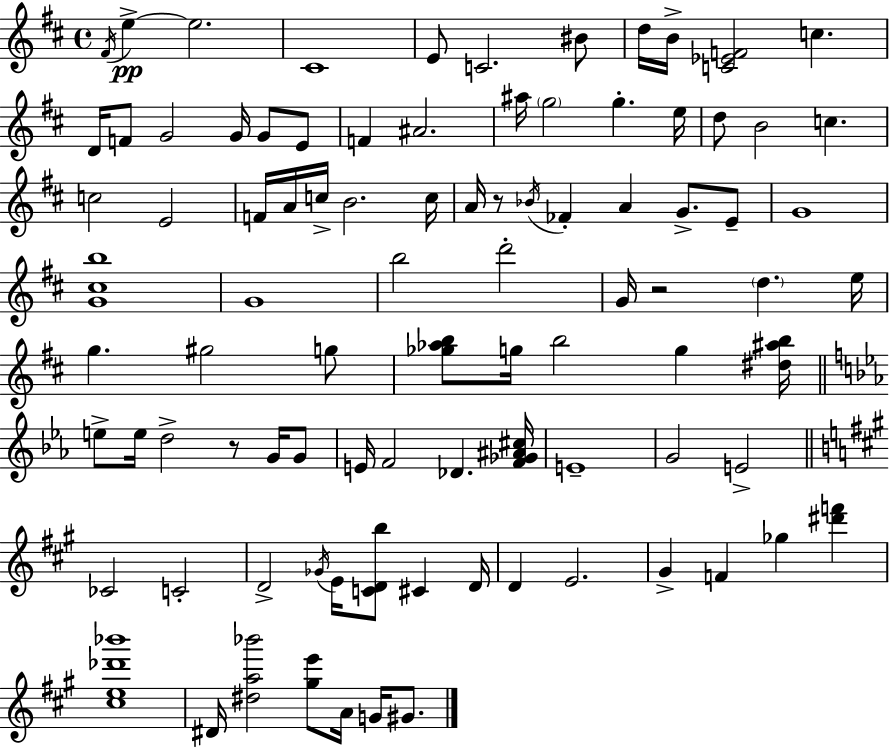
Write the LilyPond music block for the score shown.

{
  \clef treble
  \time 4/4
  \defaultTimeSignature
  \key d \major
  \acciaccatura { fis'16 }\pp e''4->~ e''2. | cis'1 | e'8 c'2. bis'8 | d''16 b'16-> <c' ees' f'>2 c''4. | \break d'16 f'8 g'2 g'16 g'8 e'8 | f'4 ais'2. | ais''16 \parenthesize g''2 g''4.-. e''16 | d''8 b'2 c''4. | \break c''2 e'2 | f'16 a'16 c''16-> b'2. c''16 | a'16 r8 \acciaccatura { bes'16 } fes'4-. a'4 g'8.-> e'8-- | g'1 | \break <g' cis'' b''>1 | g'1 | b''2 d'''2-. | g'16 r2 \parenthesize d''4. e''16 | \break g''4. gis''2 g''8 | <ges'' aes'' b''>8 g''16 b''2 g''4 <dis'' ais'' b''>16 | \bar "||" \break \key ees \major e''8-> e''16 d''2-> r8 g'16 g'8 | e'16 f'2 des'4. <f' ges' ais' cis''>16 | e'1-- | g'2 e'2-> | \break \bar "||" \break \key a \major ces'2 c'2-. | d'2-> \acciaccatura { ges'16 } e'16 <c' d' b''>8 cis'4 d'16 | d'4 e'2. | gis'4-> f'4 ges''4 <dis''' f'''>4 | \break <cis'' e'' des''' bes'''>1 | dis'16 <dis'' a'' bes'''>2 <gis'' e'''>8 a'16 g'16 gis'8. | \bar "|."
}